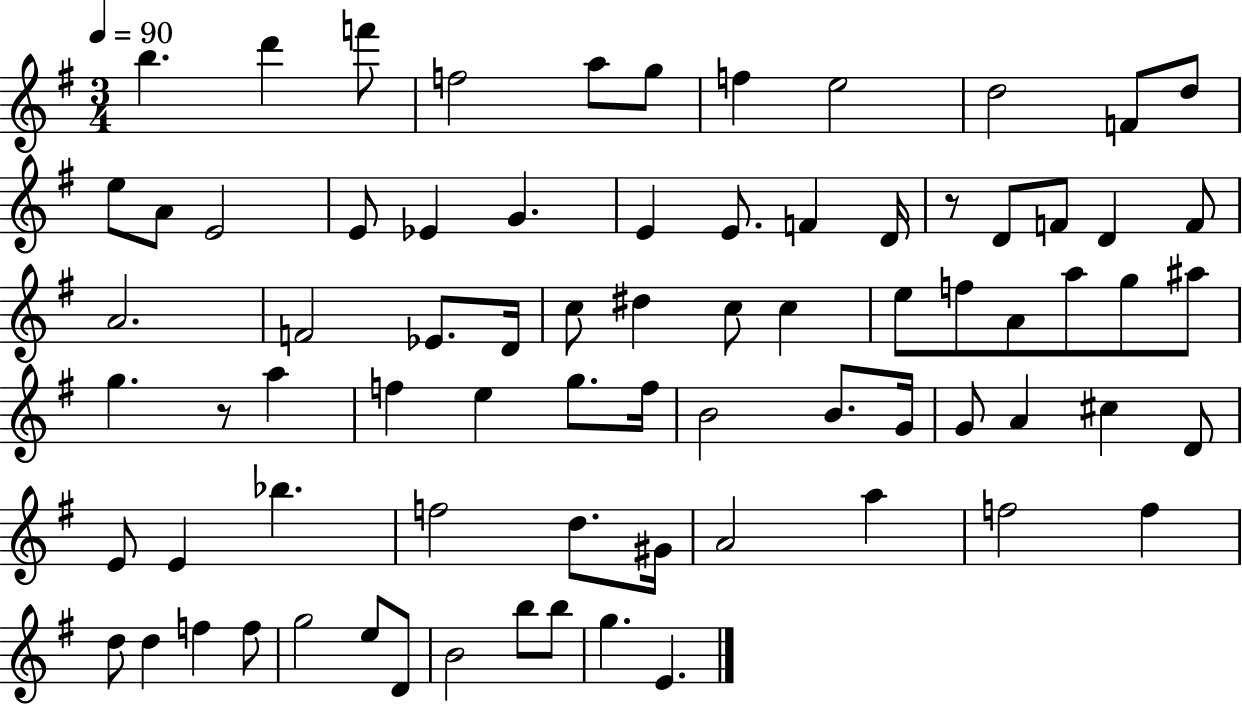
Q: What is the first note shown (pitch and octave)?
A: B5